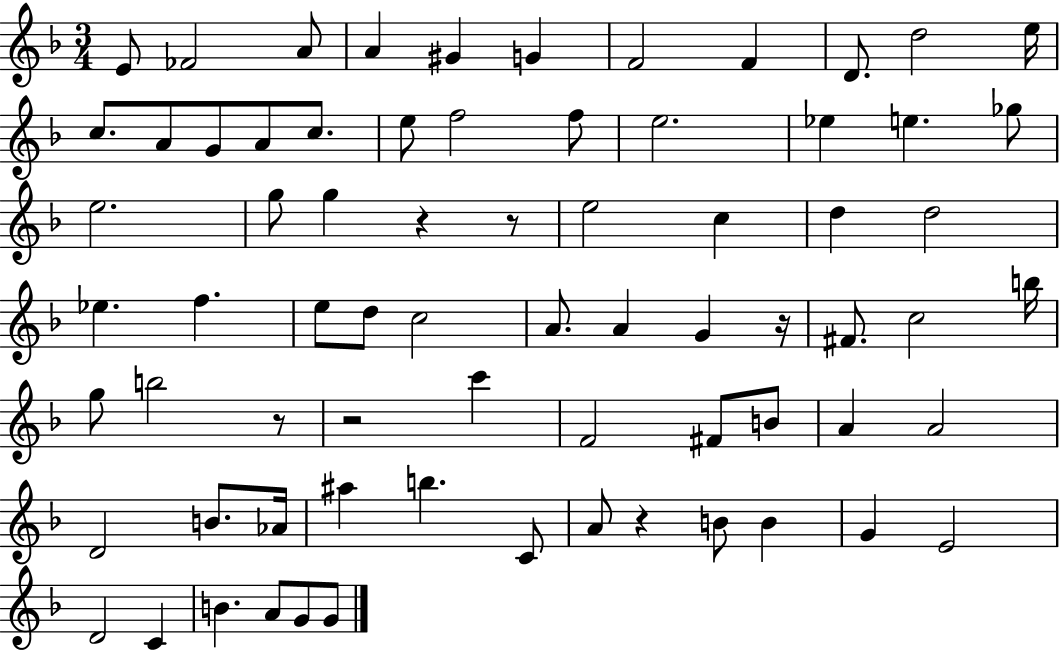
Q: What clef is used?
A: treble